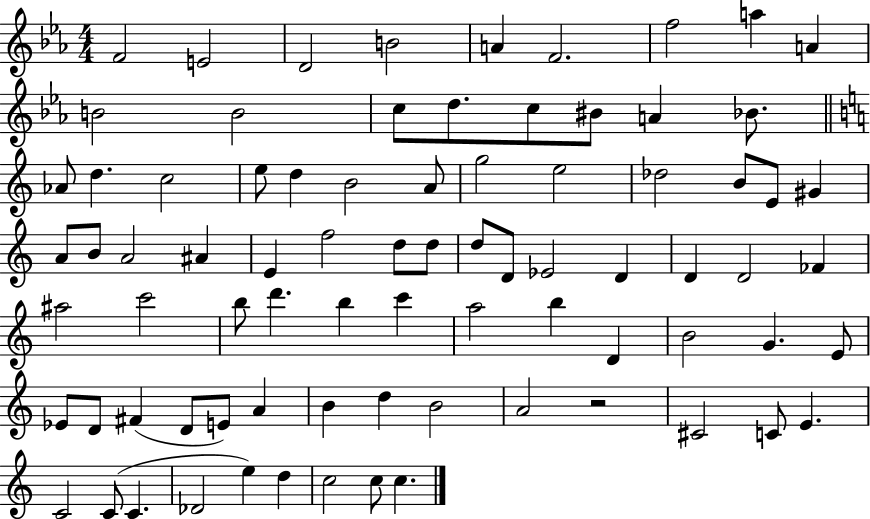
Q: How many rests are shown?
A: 1